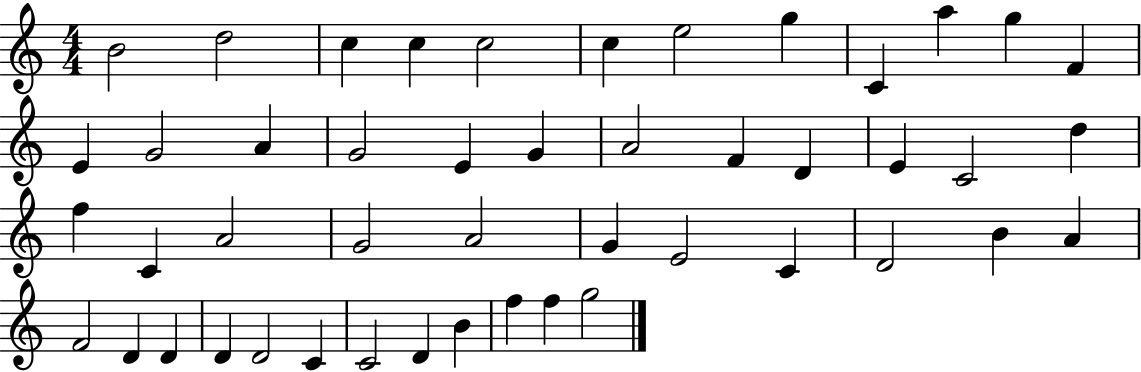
B4/h D5/h C5/q C5/q C5/h C5/q E5/h G5/q C4/q A5/q G5/q F4/q E4/q G4/h A4/q G4/h E4/q G4/q A4/h F4/q D4/q E4/q C4/h D5/q F5/q C4/q A4/h G4/h A4/h G4/q E4/h C4/q D4/h B4/q A4/q F4/h D4/q D4/q D4/q D4/h C4/q C4/h D4/q B4/q F5/q F5/q G5/h